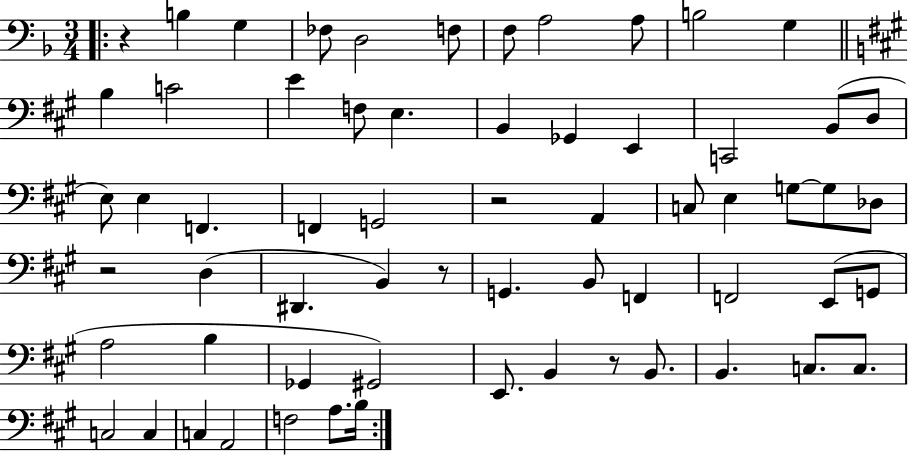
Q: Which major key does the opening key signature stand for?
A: F major